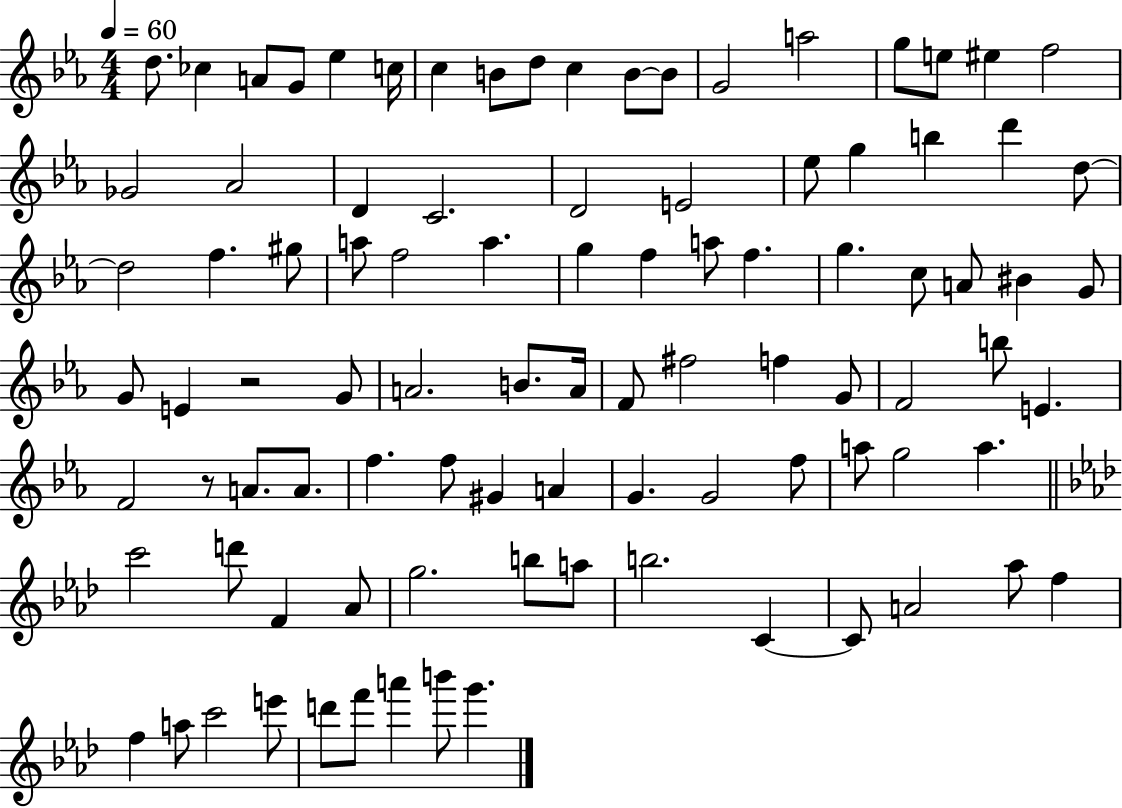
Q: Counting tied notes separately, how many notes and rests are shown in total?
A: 94